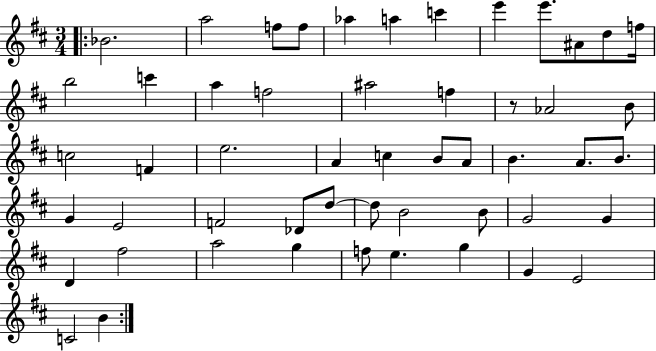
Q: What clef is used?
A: treble